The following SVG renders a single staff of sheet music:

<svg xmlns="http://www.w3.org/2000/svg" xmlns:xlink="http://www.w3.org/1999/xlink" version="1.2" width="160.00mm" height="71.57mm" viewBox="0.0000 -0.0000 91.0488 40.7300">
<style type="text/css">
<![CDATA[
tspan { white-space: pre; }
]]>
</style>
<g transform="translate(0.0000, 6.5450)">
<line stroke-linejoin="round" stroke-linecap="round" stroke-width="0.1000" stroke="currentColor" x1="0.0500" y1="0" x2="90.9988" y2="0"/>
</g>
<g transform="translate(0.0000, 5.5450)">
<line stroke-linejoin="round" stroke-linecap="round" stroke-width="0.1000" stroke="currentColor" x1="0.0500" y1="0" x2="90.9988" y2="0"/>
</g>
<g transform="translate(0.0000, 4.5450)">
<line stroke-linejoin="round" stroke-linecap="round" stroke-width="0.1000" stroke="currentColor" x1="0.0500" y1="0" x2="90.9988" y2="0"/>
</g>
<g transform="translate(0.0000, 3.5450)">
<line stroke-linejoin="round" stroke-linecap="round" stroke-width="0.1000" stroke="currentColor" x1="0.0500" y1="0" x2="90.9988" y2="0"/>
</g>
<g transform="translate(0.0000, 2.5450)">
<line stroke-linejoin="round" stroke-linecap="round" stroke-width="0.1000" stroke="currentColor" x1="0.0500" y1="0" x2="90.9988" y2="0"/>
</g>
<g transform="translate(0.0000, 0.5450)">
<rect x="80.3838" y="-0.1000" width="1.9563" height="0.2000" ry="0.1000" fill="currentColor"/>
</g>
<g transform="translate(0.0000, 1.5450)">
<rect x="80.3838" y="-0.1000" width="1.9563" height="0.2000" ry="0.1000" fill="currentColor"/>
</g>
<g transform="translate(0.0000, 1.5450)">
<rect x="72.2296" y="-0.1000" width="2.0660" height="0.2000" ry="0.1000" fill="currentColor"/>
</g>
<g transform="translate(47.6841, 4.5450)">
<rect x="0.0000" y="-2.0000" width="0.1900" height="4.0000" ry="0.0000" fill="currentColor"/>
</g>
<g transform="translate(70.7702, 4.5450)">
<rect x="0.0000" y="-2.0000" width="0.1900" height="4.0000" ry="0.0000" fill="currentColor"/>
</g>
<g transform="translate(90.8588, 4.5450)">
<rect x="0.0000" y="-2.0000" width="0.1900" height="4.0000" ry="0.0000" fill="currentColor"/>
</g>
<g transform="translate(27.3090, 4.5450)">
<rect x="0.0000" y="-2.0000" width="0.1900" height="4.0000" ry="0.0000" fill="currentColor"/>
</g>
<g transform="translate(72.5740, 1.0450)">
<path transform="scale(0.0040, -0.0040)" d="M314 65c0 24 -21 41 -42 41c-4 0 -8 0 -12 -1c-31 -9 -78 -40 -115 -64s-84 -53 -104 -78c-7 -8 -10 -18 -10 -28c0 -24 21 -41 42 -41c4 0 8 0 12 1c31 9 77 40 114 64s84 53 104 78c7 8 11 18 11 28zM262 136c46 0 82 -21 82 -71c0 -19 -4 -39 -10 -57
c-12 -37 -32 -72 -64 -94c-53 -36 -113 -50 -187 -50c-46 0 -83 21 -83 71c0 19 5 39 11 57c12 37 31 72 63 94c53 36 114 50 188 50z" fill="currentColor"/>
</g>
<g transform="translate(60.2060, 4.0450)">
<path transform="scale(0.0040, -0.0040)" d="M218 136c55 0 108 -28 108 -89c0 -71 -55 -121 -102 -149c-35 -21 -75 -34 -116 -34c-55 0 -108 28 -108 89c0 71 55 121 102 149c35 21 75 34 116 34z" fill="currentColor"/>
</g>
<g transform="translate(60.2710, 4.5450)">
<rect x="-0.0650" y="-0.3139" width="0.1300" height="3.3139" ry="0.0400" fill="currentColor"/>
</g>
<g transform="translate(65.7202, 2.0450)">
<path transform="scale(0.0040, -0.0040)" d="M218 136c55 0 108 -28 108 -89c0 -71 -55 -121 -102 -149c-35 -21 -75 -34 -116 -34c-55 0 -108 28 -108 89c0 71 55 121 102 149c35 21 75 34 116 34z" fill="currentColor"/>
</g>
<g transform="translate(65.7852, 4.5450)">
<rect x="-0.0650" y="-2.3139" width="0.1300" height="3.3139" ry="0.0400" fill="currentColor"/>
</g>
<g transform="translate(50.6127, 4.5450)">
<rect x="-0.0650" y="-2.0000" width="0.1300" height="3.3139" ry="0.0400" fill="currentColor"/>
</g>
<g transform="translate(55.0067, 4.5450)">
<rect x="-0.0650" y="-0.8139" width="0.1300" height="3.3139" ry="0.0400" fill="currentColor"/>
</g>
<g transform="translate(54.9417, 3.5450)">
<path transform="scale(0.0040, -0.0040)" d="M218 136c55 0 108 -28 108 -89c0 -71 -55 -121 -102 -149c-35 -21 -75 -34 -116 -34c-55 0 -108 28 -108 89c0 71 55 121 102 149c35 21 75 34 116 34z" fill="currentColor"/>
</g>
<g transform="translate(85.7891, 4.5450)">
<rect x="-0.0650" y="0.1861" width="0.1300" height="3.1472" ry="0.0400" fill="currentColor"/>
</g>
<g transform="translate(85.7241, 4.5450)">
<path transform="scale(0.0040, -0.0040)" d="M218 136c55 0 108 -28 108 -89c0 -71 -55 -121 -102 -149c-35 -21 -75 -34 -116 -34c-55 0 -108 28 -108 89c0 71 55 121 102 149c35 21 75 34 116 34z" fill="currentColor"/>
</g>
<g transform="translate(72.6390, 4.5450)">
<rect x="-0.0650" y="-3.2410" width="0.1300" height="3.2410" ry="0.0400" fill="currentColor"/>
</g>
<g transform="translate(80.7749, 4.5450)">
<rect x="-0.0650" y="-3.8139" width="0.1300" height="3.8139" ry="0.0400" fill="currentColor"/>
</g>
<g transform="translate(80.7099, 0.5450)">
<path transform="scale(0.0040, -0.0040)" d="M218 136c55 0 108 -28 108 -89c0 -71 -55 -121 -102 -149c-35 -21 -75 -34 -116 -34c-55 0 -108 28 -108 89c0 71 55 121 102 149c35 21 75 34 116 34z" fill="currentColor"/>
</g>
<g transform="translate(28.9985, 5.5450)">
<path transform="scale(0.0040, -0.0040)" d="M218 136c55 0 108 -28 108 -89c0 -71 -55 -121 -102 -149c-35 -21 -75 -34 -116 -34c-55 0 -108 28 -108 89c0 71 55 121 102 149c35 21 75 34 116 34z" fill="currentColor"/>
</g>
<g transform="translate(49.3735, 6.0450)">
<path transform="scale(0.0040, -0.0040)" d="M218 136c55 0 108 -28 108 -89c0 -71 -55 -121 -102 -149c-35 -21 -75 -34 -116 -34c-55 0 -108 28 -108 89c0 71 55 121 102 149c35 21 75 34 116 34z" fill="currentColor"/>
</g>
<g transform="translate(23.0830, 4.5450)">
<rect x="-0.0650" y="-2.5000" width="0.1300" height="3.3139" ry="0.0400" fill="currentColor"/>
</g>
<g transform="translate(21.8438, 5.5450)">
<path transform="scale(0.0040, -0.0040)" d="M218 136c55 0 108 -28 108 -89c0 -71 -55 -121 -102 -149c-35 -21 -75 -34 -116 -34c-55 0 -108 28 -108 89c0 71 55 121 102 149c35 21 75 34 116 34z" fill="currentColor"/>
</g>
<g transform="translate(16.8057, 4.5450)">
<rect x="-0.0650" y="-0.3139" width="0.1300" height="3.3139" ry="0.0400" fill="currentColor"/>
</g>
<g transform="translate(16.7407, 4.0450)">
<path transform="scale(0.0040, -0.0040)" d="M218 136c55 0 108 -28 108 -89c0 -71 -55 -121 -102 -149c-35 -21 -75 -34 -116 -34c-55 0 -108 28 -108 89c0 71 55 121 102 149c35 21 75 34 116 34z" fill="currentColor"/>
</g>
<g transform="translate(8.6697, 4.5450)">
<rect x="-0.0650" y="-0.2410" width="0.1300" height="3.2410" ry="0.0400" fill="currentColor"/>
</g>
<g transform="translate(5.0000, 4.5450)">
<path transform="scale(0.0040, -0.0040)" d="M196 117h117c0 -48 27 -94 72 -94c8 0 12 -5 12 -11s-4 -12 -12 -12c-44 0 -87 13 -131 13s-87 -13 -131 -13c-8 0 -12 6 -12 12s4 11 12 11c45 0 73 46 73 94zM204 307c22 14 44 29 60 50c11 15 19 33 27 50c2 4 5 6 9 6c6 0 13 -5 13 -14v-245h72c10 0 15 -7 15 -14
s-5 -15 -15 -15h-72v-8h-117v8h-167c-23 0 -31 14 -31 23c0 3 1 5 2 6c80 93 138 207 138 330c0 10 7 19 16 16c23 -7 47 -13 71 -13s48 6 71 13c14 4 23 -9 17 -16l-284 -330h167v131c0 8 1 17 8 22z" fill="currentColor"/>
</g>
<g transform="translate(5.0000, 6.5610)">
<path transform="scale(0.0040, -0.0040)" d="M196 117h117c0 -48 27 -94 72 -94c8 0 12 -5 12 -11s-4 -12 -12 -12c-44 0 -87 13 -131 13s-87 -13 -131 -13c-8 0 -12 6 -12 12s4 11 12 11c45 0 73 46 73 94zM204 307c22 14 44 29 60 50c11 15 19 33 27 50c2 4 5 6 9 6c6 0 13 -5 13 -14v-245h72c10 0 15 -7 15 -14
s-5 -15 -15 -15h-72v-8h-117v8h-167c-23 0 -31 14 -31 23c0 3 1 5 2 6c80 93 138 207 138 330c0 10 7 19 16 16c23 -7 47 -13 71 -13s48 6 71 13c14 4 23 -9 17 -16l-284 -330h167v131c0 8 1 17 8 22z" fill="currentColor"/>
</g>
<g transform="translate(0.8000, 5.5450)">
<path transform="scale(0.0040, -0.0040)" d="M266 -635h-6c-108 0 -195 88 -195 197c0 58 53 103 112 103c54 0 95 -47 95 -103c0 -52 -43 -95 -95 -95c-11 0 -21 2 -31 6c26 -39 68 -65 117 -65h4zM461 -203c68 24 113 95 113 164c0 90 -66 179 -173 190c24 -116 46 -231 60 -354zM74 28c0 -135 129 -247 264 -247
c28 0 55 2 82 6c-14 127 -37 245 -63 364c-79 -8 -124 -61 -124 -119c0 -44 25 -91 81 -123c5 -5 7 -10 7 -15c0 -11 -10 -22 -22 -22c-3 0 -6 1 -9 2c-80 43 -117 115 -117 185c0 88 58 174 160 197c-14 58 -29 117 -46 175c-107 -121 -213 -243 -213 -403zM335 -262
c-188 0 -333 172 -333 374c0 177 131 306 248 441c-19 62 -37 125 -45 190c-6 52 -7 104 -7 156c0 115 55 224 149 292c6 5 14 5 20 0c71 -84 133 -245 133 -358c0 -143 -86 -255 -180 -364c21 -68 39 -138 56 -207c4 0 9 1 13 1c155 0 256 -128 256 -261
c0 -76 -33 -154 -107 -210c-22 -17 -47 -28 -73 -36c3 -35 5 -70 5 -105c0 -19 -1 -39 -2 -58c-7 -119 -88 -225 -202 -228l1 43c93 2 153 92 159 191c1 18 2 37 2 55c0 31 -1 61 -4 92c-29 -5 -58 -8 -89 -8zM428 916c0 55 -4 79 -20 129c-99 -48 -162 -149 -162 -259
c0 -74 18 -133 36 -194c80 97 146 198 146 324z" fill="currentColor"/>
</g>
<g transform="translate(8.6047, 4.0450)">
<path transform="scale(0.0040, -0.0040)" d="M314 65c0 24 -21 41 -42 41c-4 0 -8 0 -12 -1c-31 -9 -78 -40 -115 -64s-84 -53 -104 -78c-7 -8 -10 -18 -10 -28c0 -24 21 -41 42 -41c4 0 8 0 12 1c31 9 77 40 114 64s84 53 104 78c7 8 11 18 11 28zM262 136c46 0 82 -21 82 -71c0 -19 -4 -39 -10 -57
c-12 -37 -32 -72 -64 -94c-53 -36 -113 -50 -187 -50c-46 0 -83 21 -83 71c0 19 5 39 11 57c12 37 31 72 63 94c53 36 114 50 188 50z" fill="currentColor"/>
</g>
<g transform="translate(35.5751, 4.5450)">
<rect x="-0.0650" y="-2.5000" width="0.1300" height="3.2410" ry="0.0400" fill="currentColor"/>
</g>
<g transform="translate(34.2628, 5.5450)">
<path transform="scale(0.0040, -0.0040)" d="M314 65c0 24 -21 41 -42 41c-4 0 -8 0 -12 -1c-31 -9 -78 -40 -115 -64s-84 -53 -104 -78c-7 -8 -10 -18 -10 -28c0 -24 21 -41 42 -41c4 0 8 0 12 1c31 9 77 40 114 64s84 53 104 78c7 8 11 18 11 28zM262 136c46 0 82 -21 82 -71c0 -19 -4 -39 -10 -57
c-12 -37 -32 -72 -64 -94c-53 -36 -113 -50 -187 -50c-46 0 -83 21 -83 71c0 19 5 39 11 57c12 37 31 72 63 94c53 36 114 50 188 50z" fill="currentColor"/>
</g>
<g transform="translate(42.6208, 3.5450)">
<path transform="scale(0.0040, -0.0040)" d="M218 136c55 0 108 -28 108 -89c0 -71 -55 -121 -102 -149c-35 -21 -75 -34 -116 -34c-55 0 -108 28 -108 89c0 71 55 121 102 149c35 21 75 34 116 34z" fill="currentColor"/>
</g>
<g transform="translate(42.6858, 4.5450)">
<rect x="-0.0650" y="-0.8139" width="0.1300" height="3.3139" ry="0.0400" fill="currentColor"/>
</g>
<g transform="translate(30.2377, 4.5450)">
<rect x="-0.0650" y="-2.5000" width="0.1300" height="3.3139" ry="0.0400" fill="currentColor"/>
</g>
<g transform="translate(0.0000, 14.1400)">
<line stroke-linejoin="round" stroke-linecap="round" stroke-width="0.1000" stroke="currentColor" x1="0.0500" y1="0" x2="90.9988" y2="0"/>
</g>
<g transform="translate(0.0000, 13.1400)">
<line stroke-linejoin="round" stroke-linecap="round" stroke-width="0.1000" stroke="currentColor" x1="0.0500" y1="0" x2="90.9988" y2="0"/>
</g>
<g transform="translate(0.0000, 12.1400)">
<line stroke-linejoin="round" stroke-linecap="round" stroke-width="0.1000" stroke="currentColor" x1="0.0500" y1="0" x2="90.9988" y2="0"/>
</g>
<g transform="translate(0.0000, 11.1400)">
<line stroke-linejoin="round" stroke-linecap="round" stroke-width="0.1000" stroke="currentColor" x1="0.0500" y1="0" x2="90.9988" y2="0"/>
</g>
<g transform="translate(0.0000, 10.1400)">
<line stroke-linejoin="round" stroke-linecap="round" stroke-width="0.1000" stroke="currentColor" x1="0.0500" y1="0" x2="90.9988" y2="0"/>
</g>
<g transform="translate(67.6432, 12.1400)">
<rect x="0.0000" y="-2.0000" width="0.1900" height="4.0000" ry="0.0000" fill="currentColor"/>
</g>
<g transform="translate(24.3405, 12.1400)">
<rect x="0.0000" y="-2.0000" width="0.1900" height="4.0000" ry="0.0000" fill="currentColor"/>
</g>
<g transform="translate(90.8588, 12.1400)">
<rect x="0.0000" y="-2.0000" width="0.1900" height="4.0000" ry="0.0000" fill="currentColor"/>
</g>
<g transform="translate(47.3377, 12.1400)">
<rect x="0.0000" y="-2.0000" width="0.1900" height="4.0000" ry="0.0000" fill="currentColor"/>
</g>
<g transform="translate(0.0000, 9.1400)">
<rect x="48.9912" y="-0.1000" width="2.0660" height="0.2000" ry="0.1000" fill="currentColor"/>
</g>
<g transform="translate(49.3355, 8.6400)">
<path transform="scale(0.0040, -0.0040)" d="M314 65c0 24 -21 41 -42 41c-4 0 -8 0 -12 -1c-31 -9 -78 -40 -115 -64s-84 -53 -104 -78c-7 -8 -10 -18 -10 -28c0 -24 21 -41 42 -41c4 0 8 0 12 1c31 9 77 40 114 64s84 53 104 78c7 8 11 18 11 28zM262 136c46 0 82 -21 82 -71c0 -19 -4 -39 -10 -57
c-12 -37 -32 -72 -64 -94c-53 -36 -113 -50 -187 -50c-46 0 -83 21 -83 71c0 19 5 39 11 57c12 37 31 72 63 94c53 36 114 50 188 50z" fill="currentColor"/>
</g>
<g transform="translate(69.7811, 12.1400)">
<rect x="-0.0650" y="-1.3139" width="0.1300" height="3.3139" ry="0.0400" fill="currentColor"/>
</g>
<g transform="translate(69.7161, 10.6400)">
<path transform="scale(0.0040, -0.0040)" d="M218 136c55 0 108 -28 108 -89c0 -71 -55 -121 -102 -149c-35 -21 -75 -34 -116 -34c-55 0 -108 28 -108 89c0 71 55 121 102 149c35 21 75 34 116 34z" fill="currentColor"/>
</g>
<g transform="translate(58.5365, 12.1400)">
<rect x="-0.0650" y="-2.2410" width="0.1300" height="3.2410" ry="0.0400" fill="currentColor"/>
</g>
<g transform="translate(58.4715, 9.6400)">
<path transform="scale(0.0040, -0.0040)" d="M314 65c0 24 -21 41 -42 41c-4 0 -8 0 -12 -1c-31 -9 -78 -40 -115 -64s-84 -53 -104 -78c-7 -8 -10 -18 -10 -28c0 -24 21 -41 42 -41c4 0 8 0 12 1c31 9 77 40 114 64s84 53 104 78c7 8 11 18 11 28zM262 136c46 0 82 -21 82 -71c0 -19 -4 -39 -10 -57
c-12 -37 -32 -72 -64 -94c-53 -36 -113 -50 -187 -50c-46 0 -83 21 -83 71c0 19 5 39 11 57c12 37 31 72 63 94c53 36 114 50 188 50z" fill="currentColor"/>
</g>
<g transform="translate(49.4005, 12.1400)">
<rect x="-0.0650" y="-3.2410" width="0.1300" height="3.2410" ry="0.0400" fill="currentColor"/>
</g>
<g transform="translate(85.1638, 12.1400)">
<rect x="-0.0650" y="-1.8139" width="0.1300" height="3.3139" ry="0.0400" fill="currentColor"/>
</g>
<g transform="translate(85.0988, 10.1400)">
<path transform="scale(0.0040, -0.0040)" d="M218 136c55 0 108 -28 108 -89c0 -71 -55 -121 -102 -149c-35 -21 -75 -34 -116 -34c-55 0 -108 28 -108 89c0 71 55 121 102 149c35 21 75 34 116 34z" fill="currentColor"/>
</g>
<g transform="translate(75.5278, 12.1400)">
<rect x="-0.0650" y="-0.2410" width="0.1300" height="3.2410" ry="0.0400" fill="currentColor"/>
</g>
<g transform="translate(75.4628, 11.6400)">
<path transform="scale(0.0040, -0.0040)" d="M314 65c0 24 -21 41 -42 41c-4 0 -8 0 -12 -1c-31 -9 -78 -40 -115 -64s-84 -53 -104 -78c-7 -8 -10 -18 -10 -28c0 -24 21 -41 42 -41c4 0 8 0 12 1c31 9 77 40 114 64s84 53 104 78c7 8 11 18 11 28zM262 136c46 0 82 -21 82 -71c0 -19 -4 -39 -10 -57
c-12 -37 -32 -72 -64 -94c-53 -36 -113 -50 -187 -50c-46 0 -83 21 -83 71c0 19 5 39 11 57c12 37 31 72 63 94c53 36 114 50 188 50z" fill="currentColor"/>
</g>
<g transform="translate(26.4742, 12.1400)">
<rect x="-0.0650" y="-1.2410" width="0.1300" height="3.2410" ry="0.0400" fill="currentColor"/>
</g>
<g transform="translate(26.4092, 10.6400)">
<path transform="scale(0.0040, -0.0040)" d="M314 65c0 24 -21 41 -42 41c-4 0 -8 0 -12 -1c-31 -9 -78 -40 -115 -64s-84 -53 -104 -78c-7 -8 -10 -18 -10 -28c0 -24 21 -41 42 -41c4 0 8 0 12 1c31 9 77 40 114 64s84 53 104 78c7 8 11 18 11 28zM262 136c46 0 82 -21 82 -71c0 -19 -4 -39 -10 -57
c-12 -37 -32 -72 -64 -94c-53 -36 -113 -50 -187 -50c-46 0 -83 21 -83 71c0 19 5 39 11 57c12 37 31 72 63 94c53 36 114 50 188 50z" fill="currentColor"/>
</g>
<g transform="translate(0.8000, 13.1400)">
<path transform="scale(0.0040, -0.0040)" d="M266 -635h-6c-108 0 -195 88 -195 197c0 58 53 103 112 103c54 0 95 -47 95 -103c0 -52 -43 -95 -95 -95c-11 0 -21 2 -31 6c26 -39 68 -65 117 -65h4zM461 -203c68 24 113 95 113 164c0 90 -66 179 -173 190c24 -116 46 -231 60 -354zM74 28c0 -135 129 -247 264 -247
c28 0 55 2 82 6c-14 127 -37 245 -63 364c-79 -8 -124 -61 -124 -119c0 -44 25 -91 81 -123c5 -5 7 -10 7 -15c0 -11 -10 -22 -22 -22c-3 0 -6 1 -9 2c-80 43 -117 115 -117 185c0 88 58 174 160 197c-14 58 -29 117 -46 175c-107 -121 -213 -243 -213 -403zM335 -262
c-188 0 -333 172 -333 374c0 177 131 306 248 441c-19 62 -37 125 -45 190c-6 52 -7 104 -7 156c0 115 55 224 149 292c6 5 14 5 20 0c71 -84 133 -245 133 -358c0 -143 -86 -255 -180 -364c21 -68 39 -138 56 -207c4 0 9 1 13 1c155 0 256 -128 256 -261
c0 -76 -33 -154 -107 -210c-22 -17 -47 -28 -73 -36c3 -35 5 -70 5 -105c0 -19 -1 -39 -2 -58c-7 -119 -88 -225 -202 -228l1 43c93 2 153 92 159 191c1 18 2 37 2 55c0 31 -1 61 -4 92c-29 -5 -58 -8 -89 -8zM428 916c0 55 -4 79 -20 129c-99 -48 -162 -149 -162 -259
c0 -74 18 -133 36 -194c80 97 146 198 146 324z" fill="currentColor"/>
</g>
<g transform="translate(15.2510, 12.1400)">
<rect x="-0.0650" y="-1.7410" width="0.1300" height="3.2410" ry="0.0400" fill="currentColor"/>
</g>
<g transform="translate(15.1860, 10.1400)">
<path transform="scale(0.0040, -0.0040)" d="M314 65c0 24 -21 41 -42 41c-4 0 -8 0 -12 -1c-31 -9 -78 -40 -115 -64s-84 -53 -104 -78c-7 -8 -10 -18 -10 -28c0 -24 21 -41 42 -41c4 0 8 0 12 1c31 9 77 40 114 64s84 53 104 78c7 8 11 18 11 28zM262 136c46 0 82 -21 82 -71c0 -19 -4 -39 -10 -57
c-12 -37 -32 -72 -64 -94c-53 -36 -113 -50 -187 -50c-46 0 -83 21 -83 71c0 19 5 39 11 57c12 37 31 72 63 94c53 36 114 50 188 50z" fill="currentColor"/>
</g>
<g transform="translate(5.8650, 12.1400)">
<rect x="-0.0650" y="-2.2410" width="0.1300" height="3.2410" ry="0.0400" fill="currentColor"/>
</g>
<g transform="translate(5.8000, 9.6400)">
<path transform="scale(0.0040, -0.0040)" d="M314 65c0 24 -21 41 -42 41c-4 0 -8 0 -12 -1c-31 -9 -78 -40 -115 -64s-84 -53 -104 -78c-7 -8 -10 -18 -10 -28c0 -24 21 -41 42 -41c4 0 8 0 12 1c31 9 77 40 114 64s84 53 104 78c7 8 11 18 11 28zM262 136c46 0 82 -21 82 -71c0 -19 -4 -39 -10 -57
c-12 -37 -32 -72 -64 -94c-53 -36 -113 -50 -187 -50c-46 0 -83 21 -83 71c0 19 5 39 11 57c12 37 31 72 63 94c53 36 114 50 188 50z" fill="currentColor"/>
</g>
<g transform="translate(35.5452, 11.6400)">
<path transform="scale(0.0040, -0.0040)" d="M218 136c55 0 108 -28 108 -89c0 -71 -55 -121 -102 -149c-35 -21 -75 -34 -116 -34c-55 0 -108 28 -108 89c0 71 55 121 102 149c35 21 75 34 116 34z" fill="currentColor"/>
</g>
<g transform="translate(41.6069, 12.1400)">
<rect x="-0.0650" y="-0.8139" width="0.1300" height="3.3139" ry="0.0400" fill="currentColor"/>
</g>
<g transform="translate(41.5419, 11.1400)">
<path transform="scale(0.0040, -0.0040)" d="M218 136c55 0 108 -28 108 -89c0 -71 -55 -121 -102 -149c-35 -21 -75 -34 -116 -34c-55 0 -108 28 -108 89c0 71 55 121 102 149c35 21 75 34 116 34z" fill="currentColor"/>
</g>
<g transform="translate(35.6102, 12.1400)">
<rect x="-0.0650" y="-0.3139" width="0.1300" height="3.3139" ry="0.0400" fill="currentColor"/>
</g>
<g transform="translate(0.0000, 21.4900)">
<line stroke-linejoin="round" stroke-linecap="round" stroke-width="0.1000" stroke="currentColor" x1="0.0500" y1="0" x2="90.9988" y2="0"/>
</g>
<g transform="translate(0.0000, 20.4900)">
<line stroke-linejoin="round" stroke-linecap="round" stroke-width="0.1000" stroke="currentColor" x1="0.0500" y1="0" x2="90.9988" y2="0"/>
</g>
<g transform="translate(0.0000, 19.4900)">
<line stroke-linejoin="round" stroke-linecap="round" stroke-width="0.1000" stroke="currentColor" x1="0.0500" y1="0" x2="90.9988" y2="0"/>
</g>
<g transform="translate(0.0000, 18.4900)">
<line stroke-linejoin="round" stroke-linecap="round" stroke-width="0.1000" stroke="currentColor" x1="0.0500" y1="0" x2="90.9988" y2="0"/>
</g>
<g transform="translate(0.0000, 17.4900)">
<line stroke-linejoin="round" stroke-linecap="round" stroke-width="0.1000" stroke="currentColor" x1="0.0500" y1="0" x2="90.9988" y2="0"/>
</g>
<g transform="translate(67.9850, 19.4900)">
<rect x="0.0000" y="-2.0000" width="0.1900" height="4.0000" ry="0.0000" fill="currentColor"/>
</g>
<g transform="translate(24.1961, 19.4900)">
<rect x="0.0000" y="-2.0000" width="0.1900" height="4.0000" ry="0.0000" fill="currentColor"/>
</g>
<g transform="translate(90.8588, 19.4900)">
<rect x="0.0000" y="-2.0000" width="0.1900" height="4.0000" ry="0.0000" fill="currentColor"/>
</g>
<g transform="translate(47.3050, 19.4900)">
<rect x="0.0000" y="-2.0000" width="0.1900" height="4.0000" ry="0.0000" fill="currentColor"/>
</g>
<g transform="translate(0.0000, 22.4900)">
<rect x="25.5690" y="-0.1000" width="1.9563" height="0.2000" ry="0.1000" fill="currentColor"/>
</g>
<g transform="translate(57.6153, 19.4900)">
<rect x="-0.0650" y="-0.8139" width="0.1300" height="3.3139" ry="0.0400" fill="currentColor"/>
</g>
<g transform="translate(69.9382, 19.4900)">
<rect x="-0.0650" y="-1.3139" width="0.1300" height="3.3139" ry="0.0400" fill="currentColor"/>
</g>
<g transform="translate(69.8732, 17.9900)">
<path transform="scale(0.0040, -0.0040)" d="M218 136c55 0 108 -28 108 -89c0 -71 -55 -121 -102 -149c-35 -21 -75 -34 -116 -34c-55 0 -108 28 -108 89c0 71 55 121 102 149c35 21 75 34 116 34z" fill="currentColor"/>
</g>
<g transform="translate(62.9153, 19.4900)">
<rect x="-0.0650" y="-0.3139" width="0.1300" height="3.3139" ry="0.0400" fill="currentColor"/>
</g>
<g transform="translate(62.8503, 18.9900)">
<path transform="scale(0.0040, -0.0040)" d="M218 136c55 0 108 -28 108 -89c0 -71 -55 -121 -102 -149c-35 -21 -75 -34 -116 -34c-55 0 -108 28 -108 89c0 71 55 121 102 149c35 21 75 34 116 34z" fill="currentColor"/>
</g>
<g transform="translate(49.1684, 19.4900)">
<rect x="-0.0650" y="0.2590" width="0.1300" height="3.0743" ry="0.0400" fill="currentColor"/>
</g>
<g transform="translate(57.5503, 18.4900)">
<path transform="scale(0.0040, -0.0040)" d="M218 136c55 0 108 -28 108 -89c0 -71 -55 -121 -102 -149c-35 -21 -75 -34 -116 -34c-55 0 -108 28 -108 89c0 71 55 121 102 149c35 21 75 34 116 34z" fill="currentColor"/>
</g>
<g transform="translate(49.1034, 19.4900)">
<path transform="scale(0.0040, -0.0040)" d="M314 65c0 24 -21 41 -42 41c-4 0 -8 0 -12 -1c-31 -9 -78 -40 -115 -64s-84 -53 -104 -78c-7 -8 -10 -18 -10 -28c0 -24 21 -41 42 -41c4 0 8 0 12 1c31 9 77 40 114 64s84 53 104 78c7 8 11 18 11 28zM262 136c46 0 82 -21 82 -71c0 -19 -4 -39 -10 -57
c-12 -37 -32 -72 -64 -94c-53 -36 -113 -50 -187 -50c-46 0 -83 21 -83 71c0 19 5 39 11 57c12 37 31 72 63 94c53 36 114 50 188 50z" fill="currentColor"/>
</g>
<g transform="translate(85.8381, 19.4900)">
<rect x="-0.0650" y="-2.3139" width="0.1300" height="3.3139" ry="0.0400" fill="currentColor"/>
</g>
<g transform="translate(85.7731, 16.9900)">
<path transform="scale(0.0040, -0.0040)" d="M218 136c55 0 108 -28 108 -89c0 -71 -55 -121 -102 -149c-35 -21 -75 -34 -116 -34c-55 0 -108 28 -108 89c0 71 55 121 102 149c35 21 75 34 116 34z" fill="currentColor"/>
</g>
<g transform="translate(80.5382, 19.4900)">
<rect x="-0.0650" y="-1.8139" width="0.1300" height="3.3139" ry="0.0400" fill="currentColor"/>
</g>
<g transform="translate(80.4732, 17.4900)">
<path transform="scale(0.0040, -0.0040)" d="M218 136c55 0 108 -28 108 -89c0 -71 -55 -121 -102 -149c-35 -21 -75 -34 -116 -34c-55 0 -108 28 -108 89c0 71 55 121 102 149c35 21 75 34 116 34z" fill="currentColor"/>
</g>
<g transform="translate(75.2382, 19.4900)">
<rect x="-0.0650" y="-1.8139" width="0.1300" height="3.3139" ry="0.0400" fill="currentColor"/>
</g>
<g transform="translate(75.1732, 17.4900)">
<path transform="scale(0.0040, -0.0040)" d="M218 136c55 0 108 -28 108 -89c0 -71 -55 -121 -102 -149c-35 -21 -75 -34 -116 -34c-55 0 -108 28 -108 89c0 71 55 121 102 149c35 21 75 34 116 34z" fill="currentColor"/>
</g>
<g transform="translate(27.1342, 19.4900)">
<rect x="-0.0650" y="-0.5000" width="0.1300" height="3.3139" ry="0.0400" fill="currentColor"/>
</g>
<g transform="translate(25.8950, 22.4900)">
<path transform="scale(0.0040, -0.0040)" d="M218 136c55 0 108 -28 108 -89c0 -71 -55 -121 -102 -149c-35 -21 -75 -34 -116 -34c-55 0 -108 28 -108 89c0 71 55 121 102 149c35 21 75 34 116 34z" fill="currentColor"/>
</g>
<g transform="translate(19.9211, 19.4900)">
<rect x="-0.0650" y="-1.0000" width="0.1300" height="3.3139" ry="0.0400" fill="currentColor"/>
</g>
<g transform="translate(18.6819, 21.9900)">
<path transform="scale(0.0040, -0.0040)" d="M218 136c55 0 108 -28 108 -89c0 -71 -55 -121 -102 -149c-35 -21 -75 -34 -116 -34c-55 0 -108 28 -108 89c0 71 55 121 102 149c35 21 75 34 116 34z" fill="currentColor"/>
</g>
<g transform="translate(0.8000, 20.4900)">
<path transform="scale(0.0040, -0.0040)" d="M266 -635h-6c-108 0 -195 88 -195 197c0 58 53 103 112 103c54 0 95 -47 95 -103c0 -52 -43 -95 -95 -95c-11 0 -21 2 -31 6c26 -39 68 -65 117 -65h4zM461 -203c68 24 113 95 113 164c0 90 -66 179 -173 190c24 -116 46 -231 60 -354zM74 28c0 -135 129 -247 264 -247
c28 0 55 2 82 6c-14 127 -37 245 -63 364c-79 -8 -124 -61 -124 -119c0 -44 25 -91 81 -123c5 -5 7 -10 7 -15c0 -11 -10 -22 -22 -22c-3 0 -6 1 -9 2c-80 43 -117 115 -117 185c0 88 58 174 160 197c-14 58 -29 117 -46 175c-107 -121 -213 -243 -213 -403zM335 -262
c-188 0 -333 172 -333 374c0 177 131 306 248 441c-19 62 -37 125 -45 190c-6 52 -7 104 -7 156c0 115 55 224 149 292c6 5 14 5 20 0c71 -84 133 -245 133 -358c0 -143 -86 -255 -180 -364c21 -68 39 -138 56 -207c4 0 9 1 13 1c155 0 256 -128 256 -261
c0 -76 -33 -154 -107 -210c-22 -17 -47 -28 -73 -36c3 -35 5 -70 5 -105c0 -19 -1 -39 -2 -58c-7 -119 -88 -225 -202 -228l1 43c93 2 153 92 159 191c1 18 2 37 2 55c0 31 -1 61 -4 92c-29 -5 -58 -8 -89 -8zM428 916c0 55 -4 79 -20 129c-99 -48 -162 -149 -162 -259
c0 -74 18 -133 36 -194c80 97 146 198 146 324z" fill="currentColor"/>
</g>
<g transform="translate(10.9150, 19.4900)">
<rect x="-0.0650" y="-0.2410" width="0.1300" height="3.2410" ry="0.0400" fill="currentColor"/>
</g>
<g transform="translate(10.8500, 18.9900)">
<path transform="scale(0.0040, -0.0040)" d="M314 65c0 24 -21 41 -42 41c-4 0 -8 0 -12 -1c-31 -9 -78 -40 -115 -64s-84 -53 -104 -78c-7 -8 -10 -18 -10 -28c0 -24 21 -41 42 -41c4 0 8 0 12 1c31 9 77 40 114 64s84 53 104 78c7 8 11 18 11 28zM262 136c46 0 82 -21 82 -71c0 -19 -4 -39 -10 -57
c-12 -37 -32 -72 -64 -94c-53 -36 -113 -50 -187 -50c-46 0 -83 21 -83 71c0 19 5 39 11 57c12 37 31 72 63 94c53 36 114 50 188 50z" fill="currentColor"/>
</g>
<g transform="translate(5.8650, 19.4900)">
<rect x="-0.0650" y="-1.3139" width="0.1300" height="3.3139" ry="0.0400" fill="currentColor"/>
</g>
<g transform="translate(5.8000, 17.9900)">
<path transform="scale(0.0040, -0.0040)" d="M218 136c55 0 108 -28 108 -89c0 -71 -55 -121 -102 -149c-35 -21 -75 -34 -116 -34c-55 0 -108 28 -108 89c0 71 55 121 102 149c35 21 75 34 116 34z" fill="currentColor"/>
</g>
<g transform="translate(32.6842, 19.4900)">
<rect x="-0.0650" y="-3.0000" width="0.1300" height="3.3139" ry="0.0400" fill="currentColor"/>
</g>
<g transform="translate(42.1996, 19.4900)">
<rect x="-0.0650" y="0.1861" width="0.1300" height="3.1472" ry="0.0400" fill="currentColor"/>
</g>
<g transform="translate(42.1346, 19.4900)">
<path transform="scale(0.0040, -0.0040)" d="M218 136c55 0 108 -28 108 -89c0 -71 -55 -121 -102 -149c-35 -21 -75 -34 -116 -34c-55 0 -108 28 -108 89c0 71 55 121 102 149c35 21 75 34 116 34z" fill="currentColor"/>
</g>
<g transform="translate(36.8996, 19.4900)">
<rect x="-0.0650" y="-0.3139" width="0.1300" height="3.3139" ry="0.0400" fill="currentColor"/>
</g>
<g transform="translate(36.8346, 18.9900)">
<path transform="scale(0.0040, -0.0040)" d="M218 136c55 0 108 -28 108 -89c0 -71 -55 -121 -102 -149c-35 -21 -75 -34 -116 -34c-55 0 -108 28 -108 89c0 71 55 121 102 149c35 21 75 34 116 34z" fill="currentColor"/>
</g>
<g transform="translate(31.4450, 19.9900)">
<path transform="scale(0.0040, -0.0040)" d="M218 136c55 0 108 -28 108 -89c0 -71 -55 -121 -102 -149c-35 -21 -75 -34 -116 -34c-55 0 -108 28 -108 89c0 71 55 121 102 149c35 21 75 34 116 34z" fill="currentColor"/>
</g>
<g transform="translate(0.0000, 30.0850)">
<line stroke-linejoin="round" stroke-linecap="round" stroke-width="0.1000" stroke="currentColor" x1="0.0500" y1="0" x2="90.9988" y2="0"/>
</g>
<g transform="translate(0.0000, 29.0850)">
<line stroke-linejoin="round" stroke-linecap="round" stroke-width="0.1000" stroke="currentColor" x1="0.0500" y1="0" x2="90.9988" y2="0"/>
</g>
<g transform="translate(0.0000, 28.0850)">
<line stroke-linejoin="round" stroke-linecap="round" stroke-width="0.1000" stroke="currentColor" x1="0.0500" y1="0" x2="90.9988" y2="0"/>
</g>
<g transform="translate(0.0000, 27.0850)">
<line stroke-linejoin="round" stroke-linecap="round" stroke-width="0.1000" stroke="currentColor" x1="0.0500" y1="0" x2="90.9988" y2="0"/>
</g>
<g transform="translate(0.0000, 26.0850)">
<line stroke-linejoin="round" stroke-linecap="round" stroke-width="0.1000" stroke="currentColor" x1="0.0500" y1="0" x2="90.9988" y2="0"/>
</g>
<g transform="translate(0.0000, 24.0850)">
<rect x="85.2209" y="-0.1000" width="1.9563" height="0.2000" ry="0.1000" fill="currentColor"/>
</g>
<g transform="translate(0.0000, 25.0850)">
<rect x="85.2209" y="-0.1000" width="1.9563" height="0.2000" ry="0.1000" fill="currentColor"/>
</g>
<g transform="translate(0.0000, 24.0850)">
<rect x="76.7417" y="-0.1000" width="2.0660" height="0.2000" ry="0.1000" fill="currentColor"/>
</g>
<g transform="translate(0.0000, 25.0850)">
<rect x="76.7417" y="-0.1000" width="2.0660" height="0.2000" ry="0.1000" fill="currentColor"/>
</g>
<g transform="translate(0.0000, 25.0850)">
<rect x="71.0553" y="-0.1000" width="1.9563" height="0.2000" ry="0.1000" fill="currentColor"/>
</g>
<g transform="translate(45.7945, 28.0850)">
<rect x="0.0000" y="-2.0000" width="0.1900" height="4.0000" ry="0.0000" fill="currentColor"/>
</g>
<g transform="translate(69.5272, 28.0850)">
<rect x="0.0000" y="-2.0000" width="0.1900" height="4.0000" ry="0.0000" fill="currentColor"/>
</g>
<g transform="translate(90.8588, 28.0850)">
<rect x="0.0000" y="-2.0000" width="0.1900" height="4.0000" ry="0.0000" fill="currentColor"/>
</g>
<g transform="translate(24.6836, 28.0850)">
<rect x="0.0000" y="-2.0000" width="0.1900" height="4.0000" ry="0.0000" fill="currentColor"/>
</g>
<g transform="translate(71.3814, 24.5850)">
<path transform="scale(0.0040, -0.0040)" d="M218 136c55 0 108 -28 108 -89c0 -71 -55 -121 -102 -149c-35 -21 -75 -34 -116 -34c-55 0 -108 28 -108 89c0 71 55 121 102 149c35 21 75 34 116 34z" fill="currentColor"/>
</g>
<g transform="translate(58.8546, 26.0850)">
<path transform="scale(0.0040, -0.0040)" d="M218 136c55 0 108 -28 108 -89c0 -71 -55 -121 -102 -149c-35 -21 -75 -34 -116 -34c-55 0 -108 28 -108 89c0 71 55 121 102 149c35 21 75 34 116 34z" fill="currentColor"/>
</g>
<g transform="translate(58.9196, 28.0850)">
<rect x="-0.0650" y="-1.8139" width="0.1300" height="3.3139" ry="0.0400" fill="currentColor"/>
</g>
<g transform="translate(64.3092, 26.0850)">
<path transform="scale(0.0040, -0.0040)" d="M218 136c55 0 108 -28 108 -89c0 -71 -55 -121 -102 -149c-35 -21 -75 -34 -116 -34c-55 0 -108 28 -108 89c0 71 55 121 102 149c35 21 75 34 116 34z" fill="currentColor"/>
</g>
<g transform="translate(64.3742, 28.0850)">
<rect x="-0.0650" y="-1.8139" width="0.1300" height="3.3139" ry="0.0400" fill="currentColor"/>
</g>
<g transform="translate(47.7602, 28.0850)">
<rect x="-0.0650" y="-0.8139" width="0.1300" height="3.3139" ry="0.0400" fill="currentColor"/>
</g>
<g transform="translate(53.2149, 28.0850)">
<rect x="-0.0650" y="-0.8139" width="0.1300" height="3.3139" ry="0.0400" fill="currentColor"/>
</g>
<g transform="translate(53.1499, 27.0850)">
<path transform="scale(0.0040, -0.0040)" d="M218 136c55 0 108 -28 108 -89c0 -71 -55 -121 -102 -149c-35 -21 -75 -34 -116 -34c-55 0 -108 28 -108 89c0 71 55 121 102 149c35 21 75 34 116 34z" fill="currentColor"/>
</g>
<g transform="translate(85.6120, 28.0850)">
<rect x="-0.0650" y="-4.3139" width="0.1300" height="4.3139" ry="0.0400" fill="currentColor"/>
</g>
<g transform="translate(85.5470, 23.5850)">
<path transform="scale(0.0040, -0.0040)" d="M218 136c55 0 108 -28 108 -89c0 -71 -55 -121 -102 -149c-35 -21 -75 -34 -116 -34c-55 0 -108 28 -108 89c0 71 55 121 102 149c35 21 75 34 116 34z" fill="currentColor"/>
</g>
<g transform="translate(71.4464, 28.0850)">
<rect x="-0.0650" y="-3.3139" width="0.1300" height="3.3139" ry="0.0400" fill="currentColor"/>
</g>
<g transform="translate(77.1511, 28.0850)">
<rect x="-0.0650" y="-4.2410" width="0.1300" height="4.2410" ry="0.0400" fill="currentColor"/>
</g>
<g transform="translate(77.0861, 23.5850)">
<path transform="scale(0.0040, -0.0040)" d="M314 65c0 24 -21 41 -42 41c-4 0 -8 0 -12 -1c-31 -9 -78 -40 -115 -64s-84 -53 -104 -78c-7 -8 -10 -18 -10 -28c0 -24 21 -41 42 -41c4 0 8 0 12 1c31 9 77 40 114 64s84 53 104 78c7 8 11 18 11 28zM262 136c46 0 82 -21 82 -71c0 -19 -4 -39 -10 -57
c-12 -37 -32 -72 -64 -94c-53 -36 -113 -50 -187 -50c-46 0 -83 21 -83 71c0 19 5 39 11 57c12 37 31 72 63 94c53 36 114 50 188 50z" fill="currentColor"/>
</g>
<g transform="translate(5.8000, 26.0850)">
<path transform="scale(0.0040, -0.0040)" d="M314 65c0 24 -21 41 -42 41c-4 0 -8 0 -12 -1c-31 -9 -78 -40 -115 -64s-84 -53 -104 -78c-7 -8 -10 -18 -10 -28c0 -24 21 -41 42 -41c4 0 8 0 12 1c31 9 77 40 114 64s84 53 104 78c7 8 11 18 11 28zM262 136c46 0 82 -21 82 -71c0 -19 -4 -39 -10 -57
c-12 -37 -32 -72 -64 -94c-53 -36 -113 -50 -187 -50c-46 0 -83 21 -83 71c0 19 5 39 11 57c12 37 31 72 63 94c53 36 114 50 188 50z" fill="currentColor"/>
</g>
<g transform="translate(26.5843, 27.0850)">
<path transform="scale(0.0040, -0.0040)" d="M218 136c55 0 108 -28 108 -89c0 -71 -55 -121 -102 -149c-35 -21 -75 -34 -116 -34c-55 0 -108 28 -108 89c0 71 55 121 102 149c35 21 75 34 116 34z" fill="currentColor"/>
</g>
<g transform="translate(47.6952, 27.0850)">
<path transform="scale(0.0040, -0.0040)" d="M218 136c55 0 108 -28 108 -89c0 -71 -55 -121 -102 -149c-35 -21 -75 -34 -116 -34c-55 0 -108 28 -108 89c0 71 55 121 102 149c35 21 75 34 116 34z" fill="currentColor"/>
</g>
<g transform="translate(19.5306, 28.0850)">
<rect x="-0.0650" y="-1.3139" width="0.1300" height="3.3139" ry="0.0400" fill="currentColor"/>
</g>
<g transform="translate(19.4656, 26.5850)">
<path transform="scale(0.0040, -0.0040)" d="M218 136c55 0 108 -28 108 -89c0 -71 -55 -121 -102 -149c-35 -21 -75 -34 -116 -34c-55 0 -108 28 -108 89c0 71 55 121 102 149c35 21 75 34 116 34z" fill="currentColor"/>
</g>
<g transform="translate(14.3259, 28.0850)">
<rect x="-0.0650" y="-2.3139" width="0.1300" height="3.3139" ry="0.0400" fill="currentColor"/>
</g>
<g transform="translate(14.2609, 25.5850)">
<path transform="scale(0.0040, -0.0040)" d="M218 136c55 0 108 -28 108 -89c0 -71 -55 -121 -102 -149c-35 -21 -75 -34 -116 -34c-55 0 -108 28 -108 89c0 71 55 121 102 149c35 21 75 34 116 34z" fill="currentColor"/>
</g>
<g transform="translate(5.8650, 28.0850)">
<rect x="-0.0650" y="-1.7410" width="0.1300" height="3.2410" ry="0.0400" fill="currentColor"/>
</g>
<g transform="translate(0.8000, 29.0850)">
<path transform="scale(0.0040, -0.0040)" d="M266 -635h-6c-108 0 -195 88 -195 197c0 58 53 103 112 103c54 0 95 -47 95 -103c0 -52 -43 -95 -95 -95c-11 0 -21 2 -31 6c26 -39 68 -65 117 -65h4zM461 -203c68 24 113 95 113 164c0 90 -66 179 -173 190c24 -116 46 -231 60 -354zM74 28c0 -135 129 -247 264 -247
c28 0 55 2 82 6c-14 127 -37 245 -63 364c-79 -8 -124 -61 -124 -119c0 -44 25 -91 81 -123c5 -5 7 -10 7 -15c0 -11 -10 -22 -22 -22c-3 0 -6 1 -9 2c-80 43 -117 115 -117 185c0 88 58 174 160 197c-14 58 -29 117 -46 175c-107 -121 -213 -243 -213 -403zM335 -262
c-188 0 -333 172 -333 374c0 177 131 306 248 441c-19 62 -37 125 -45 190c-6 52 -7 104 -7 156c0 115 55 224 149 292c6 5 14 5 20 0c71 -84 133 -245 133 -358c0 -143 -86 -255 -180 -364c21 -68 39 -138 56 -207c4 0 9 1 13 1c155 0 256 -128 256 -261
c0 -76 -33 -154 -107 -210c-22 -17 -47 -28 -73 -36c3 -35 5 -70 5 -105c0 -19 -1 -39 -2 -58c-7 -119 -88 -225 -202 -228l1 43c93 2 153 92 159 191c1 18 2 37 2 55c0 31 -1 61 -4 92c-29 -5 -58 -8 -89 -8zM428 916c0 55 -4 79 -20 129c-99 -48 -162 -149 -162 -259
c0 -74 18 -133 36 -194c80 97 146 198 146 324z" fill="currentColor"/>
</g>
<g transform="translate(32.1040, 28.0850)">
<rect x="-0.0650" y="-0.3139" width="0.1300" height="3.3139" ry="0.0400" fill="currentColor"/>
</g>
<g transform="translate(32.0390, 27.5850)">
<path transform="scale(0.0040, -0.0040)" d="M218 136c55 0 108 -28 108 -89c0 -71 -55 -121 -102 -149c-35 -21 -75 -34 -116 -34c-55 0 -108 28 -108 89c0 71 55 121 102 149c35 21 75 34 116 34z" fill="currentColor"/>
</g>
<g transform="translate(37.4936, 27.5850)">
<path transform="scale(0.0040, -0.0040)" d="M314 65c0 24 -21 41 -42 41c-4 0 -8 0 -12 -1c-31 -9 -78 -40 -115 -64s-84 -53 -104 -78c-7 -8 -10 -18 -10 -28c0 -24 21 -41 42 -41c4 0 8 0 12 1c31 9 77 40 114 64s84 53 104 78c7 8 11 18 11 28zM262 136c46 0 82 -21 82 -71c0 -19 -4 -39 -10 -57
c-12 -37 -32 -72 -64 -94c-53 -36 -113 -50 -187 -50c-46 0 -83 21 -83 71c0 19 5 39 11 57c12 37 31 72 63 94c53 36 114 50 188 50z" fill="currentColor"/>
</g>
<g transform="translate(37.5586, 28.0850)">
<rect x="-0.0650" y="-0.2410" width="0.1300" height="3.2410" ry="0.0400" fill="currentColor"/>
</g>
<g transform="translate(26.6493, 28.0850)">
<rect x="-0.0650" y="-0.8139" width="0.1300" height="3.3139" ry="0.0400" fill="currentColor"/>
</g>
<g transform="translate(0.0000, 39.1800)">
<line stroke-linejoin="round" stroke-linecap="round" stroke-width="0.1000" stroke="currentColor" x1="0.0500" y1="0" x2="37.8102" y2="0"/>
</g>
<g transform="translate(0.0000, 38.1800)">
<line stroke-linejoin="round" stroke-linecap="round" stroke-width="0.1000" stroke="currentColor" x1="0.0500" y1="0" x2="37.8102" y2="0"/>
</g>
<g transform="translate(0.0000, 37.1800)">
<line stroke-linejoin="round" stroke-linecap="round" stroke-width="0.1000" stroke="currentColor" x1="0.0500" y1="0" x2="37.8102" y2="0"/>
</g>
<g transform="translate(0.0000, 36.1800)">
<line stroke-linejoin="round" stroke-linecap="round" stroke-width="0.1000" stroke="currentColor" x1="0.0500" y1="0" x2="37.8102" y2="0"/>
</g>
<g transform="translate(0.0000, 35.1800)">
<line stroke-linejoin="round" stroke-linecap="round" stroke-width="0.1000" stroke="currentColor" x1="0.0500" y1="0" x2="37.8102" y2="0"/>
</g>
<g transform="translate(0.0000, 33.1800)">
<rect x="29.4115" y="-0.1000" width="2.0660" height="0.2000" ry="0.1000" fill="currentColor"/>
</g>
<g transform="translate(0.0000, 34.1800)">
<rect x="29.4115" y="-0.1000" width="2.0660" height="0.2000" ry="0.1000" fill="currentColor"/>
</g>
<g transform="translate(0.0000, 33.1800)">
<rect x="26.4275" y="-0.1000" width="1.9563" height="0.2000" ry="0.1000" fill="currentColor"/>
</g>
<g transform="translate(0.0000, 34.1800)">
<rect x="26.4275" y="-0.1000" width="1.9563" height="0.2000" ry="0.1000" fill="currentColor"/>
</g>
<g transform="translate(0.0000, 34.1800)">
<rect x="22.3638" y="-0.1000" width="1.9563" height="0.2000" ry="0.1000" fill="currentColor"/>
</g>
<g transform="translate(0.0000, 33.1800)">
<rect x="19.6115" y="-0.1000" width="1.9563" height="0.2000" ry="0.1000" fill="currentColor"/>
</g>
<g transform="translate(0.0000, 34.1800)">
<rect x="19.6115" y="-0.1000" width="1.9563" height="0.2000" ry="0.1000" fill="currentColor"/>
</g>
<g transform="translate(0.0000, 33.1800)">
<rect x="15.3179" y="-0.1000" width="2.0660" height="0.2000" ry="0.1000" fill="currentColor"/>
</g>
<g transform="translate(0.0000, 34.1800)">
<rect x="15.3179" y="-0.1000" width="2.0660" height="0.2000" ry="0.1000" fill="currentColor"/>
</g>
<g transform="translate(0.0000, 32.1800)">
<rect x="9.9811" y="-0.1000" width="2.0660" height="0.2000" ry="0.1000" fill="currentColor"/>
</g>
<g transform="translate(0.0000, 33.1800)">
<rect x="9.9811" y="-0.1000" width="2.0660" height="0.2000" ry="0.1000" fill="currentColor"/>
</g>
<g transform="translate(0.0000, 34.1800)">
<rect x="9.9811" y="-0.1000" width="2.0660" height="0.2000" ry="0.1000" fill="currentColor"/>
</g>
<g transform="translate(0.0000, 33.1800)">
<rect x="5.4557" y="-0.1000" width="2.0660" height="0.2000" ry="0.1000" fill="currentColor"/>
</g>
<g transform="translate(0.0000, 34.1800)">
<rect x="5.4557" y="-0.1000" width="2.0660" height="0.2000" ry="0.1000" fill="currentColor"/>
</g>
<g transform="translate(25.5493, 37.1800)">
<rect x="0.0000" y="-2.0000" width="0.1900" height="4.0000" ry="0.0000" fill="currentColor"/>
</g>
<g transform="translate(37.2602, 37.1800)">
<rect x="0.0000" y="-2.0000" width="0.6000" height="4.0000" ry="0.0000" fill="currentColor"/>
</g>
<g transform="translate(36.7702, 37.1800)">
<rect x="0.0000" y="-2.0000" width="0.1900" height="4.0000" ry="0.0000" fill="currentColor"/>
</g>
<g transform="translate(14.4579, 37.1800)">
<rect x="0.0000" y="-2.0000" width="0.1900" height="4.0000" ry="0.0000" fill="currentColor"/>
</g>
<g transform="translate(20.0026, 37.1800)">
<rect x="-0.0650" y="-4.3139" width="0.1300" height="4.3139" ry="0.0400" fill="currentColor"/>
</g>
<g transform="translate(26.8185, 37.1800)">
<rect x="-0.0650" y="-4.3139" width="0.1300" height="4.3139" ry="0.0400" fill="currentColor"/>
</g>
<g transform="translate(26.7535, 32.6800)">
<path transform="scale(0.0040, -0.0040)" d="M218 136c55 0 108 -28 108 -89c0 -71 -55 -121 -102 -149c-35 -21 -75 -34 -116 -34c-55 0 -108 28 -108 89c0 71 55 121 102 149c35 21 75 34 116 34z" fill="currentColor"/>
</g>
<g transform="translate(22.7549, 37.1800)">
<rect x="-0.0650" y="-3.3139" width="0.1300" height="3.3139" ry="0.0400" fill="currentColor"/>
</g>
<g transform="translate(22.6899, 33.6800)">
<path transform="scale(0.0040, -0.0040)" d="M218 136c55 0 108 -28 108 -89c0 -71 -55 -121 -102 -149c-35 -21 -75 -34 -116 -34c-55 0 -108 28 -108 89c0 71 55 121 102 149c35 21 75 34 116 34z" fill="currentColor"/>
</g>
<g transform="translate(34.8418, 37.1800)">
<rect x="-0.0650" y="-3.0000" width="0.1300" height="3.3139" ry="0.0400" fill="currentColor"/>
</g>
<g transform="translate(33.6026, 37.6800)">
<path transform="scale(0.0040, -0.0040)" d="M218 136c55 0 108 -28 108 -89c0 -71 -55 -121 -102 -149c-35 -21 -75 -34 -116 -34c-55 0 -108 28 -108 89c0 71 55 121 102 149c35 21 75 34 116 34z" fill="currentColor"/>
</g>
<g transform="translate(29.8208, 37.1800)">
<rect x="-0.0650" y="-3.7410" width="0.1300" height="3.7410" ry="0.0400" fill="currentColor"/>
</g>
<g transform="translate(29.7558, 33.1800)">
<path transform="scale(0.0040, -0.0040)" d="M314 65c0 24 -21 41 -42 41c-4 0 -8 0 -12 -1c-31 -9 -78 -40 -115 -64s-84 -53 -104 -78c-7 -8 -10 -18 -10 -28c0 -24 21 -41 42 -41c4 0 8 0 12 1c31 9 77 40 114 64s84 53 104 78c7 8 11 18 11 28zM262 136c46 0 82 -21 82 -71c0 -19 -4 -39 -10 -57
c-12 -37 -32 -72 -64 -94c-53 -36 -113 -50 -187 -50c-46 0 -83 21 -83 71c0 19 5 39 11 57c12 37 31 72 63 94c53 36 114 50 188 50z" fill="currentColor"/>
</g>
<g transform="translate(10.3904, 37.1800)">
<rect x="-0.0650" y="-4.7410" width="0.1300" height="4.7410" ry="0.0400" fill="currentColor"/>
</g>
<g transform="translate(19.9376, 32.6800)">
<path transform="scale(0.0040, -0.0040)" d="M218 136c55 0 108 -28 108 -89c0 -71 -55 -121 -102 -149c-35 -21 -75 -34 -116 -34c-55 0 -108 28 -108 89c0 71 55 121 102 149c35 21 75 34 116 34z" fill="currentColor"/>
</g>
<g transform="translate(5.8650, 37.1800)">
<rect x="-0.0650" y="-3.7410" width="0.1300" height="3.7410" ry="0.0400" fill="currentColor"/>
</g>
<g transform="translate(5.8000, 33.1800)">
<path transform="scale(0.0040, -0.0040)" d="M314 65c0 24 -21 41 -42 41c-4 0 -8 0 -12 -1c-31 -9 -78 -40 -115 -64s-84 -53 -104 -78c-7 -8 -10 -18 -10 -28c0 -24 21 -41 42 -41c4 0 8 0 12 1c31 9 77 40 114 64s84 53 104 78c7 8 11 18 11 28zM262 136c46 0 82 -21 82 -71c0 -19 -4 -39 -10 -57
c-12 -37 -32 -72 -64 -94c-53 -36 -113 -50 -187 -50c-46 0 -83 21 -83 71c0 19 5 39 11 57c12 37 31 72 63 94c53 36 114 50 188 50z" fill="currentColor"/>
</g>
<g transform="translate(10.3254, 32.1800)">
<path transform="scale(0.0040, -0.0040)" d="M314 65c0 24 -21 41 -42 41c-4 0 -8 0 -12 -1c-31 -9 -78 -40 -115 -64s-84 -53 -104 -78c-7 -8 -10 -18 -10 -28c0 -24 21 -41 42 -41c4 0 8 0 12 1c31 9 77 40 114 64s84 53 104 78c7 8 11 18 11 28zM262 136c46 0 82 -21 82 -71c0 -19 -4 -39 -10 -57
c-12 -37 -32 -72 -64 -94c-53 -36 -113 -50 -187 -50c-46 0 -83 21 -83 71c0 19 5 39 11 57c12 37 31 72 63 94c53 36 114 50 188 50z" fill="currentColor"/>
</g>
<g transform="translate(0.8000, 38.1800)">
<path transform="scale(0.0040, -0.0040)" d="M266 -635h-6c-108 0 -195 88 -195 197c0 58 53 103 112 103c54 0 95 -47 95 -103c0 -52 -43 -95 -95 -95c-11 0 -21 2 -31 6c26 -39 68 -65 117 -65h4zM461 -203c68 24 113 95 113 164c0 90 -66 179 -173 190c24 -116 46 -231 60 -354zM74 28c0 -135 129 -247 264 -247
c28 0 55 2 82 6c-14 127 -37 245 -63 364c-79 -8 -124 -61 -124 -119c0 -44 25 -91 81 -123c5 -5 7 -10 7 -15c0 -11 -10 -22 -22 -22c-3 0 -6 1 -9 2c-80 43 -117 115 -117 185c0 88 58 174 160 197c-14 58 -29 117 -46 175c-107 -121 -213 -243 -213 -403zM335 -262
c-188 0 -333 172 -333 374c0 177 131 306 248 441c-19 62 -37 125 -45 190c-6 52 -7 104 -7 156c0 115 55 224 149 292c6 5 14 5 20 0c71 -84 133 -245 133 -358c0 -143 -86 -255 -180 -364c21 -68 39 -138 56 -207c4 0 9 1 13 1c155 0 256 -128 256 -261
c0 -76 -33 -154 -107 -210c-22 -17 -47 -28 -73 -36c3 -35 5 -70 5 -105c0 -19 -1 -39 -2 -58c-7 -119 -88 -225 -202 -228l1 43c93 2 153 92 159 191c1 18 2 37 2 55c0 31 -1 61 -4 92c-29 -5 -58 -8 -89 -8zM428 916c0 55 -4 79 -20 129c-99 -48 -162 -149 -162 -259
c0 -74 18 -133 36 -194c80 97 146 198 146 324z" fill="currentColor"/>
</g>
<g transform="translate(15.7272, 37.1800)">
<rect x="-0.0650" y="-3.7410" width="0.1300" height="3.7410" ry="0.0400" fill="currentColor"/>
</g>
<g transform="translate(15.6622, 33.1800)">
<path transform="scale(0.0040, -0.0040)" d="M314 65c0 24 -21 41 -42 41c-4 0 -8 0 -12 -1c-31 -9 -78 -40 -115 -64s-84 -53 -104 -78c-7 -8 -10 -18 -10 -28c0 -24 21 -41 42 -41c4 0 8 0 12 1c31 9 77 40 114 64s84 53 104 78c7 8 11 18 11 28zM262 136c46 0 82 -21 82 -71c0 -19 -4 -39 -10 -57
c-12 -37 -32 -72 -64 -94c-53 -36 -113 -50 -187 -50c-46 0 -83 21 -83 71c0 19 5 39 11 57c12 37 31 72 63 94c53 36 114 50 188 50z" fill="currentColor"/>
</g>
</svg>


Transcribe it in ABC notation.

X:1
T:
M:4/4
L:1/8
K:C
c4 c2 G2 | G2 G4 d2 | F2 d2 c2 g2 | b4 c'2 B2 |
g4 f4 | e4 c2 d2 | b4 g4 | e2 c4 f2 |
e2 c4 D2 | C2 A2 c2 B2 | B4 d2 c2 | e2 f2 f2 g2 |
f4 g2 e2 | d2 c2 c4 | d2 d2 f2 f2 | b2 d'4 d'2 |
c'4 e'4 | c'4 d'2 b2 | d'2 c'4 A2 |]